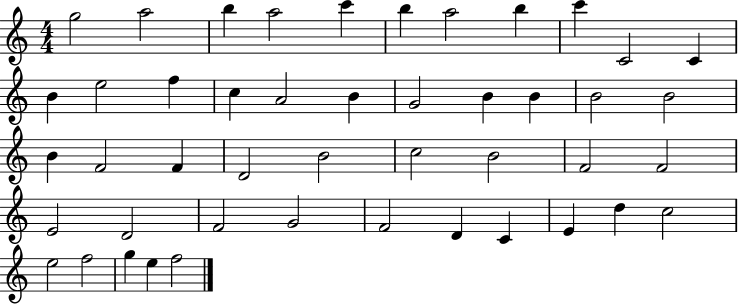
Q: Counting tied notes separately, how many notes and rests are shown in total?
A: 46